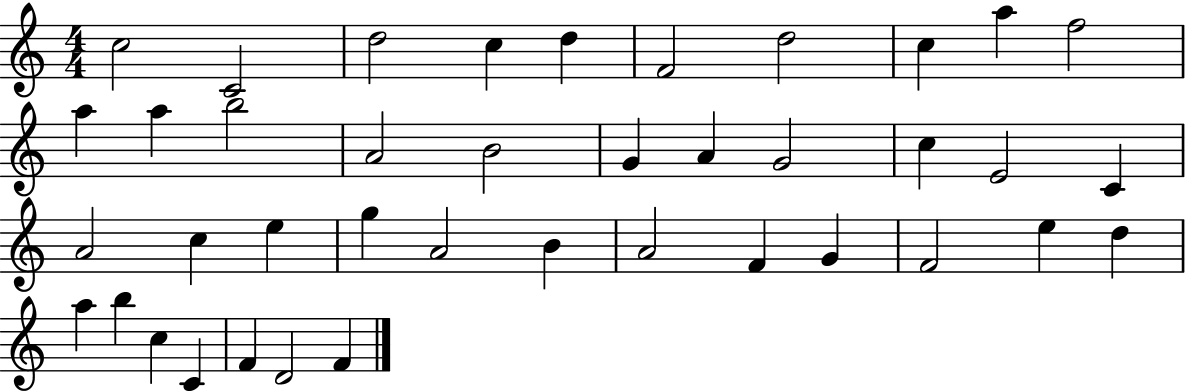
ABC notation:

X:1
T:
M:4/4
L:1/8
K:C
c4 C4 | d4 c2 d2 | F4 d4 | c2 a2 f4 |
a2 a2 b4 | A4 B4 | G2 A2 G4 | c2 E4 C2 |
A4 c2 e2 | g2 A4 B2 | A4 F2 G2 | F4 e2 d2 |
a2 b2 c2 C2 | F2 D4 F2 |]